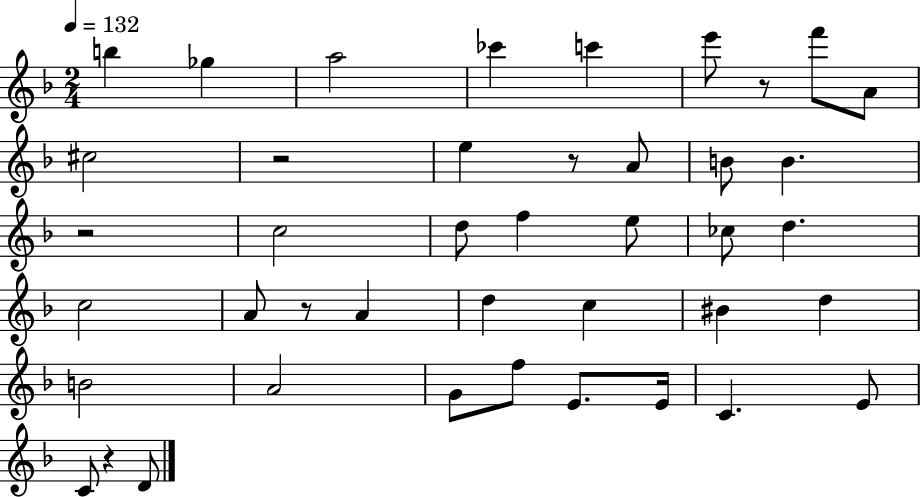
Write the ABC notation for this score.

X:1
T:
M:2/4
L:1/8
Q:1/4=132
K:F
=b2 _g2 | a4 | _c'2 =c'2 | e' z f' A |
^c4 | z4 | e2 z A | =B =B3 |
z4 | c4 | d f2 e | _c d3 |
c4 | A z A2 | d2 c2 | ^B2 d2 |
=B4 | A4 | G f E3/2 E/2 | C3 E |
C z2 D |]